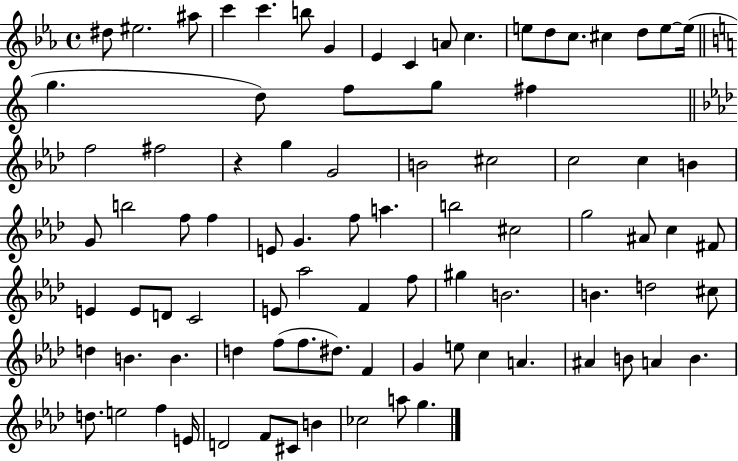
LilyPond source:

{
  \clef treble
  \time 4/4
  \defaultTimeSignature
  \key ees \major
  dis''8 eis''2. ais''8 | c'''4 c'''4. b''8 g'4 | ees'4 c'4 a'8 c''4. | e''8 d''8 c''8. cis''4 d''8 e''8~ e''16( | \break \bar "||" \break \key a \minor g''4. d''8) f''8 g''8 fis''4 | \bar "||" \break \key aes \major f''2 fis''2 | r4 g''4 g'2 | b'2 cis''2 | c''2 c''4 b'4 | \break g'8 b''2 f''8 f''4 | e'8 g'4. f''8 a''4. | b''2 cis''2 | g''2 ais'8 c''4 fis'8 | \break e'4 e'8 d'8 c'2 | e'8 aes''2 f'4 f''8 | gis''4 b'2. | b'4. d''2 cis''8 | \break d''4 b'4. b'4. | d''4 f''8( f''8. dis''8.) f'4 | g'4 e''8 c''4 a'4. | ais'4 b'8 a'4 b'4. | \break d''8. e''2 f''4 e'16 | d'2 f'8 cis'8 b'4 | ces''2 a''8 g''4. | \bar "|."
}